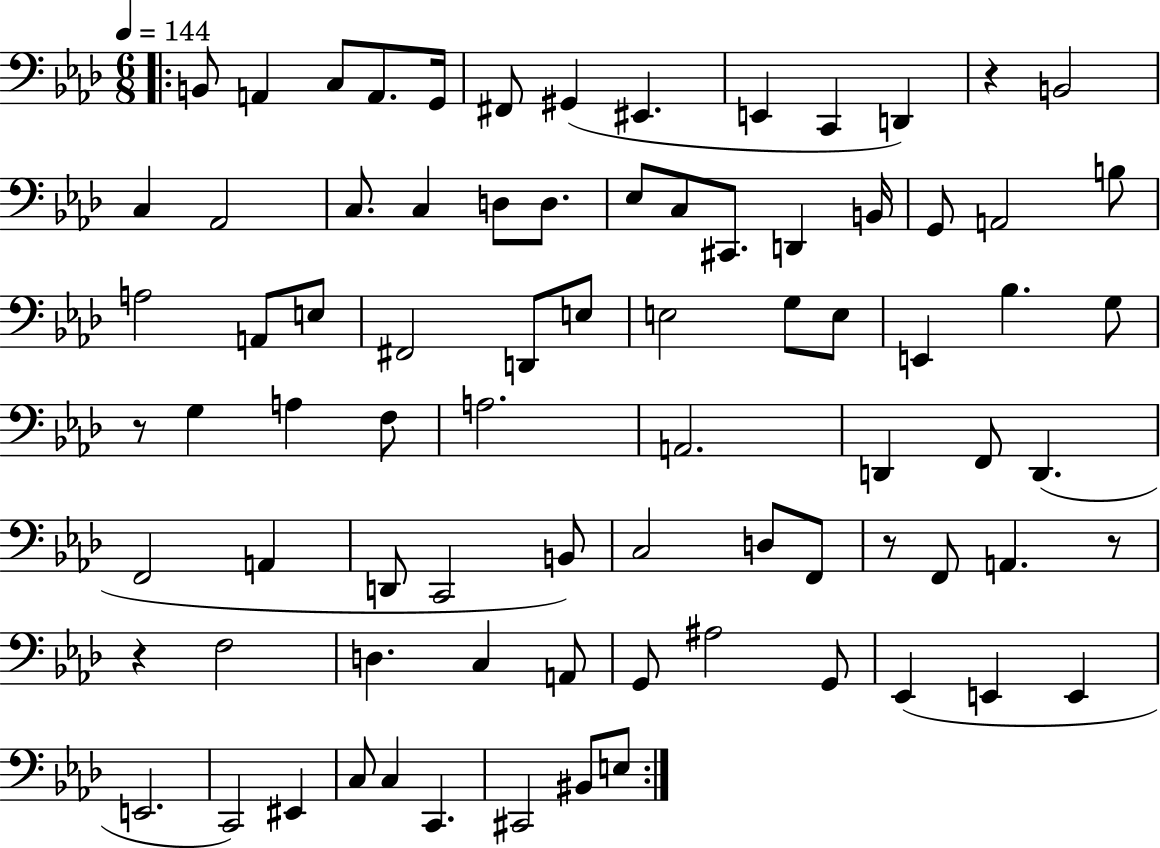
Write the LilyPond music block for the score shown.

{
  \clef bass
  \numericTimeSignature
  \time 6/8
  \key aes \major
  \tempo 4 = 144
  \repeat volta 2 { \bar ".|:" b,8 a,4 c8 a,8. g,16 | fis,8 gis,4( eis,4. | e,4 c,4 d,4) | r4 b,2 | \break c4 aes,2 | c8. c4 d8 d8. | ees8 c8 cis,8. d,4 b,16 | g,8 a,2 b8 | \break a2 a,8 e8 | fis,2 d,8 e8 | e2 g8 e8 | e,4 bes4. g8 | \break r8 g4 a4 f8 | a2. | a,2. | d,4 f,8 d,4.( | \break f,2 a,4 | d,8 c,2 b,8) | c2 d8 f,8 | r8 f,8 a,4. r8 | \break r4 f2 | d4. c4 a,8 | g,8 ais2 g,8 | ees,4( e,4 e,4 | \break e,2. | c,2) eis,4 | c8 c4 c,4. | cis,2 bis,8 e8 | \break }
}